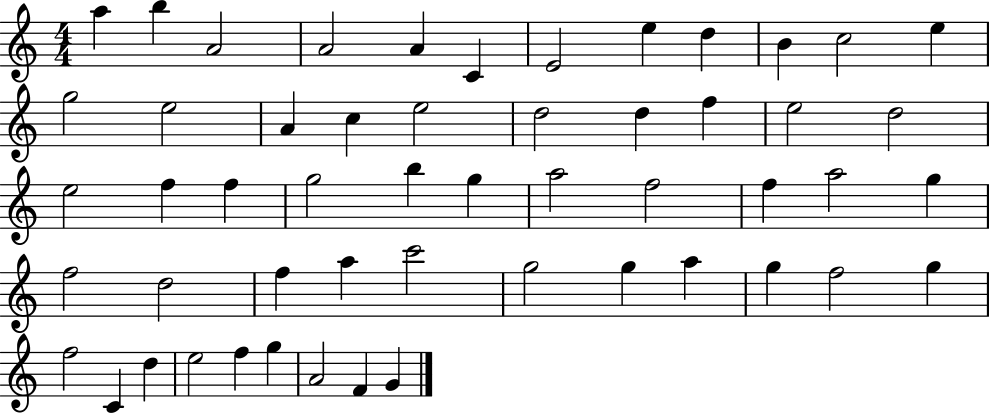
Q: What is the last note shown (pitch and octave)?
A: G4